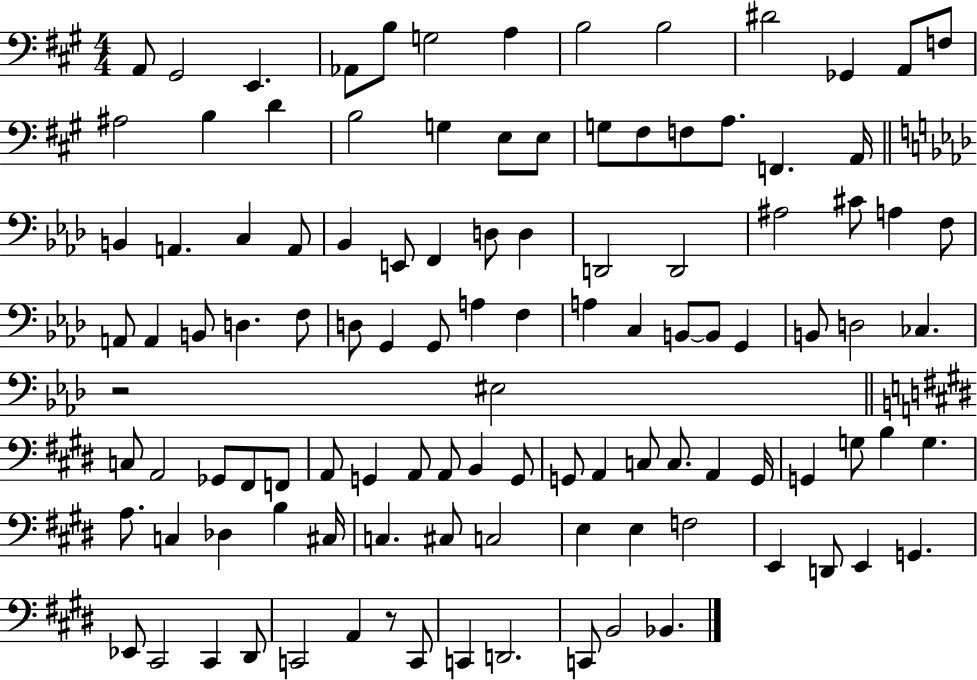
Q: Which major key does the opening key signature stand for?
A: A major